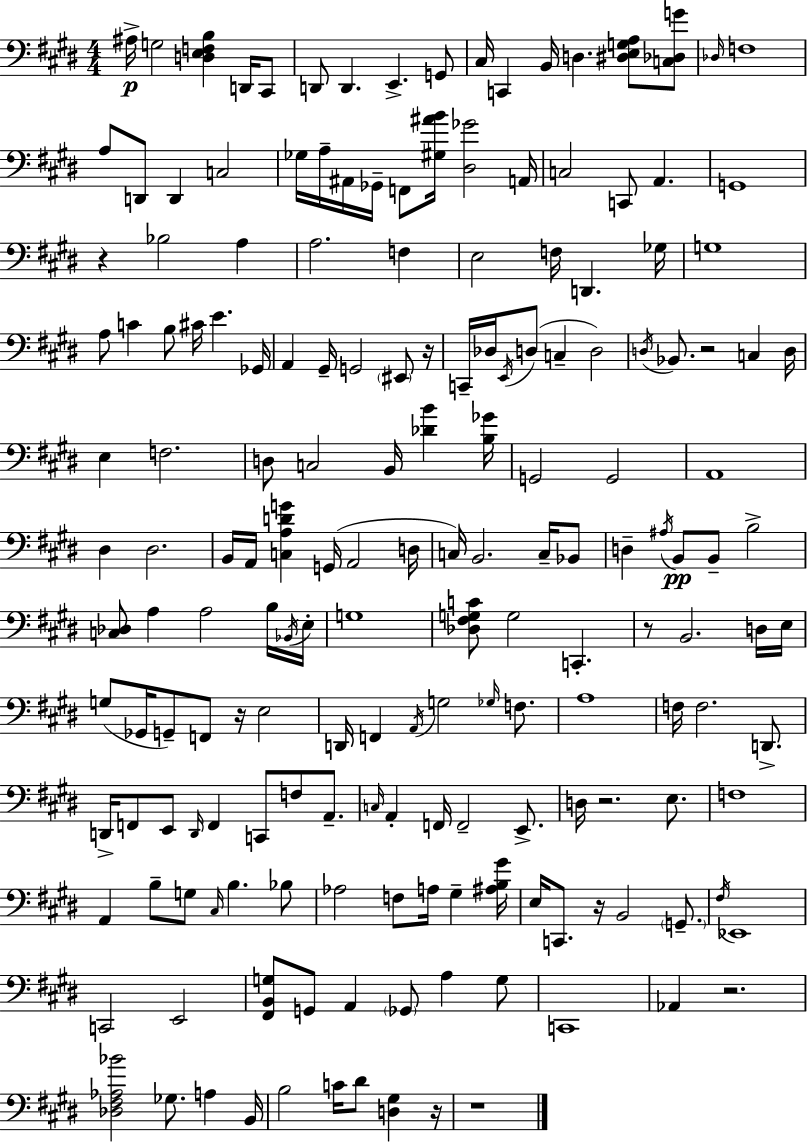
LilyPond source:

{
  \clef bass
  \numericTimeSignature
  \time 4/4
  \key e \major
  ais16->\p g2 <d e f b>4 d,16 cis,8 | d,8 d,4. e,4.-> g,8 | cis16 c,4 b,16 d4. <dis e g a>8 <c des g'>8 | \grace { des16 } f1 | \break a8 d,8 d,4 c2 | ges16 a16-- ais,16 ges,16-- f,8 <gis ais' b'>16 <dis ges'>2 a,16 | c2 c,8 a,4. | g,1 | \break r4 bes2 a4 | a2. f4 | e2 f16 d,4. ges16 | g1 | \break a8 c'4 b8 cis'16 e'4. ges,16 | a,4 gis,16-- g,2 \parenthesize eis,8 r16 | c,16-- des16 \acciaccatura { e,16 }( d8 c4-- d2) | \acciaccatura { d16 } bes,8. r2 c4 d16 | \break e4 f2. | d8 c2 b,16 <des' b'>4 <b ges'>16 | g,2 g,2 | a,1 | \break dis4 dis2. | b,16 a,16 <c a d' g'>4 g,16( a,2 d16 | c16) b,2. c16-- bes,8 | d4-- \acciaccatura { ais16 } b,8\pp b,8-- b2-> | \break <c des>8 a4 a2 b16 \acciaccatura { bes,16 } e16-. | g1 | <des fis g c'>8 g2 c,4.-. | r8 b,2. d16 e16 | \break g8( ges,16 g,8--) f,8 r16 e2 | d,16 f,4 \acciaccatura { a,16 } g2 \grace { ges16 } f8. | a1 | f16 f2. d,8.-> | \break d,16-> f,8 e,8 \grace { d,16 } f,4 c,8 f8 a,8.-- | \grace { c16 } a,4-. f,16 f,2-- e,8.-> | d16 r2. e8. | f1 | \break a,4 b8-- g8 \grace { cis16 } b4. bes8 | aes2 f8 a16 gis4-- <ais b gis'>16 | e16 c,8. r16 b,2 \parenthesize g,8.-- | \acciaccatura { fis16 } ees,1 | \break c,2 e,2 | <fis, b, g>8 g,8 a,4 \parenthesize ges,8 a4 g8 | c,1 | aes,4 r2. | \break <des fis aes bes'>2 ges8. a4 b,16 | b2 c'16 dis'8 <d gis>4 r16 | r1 | \bar "|."
}